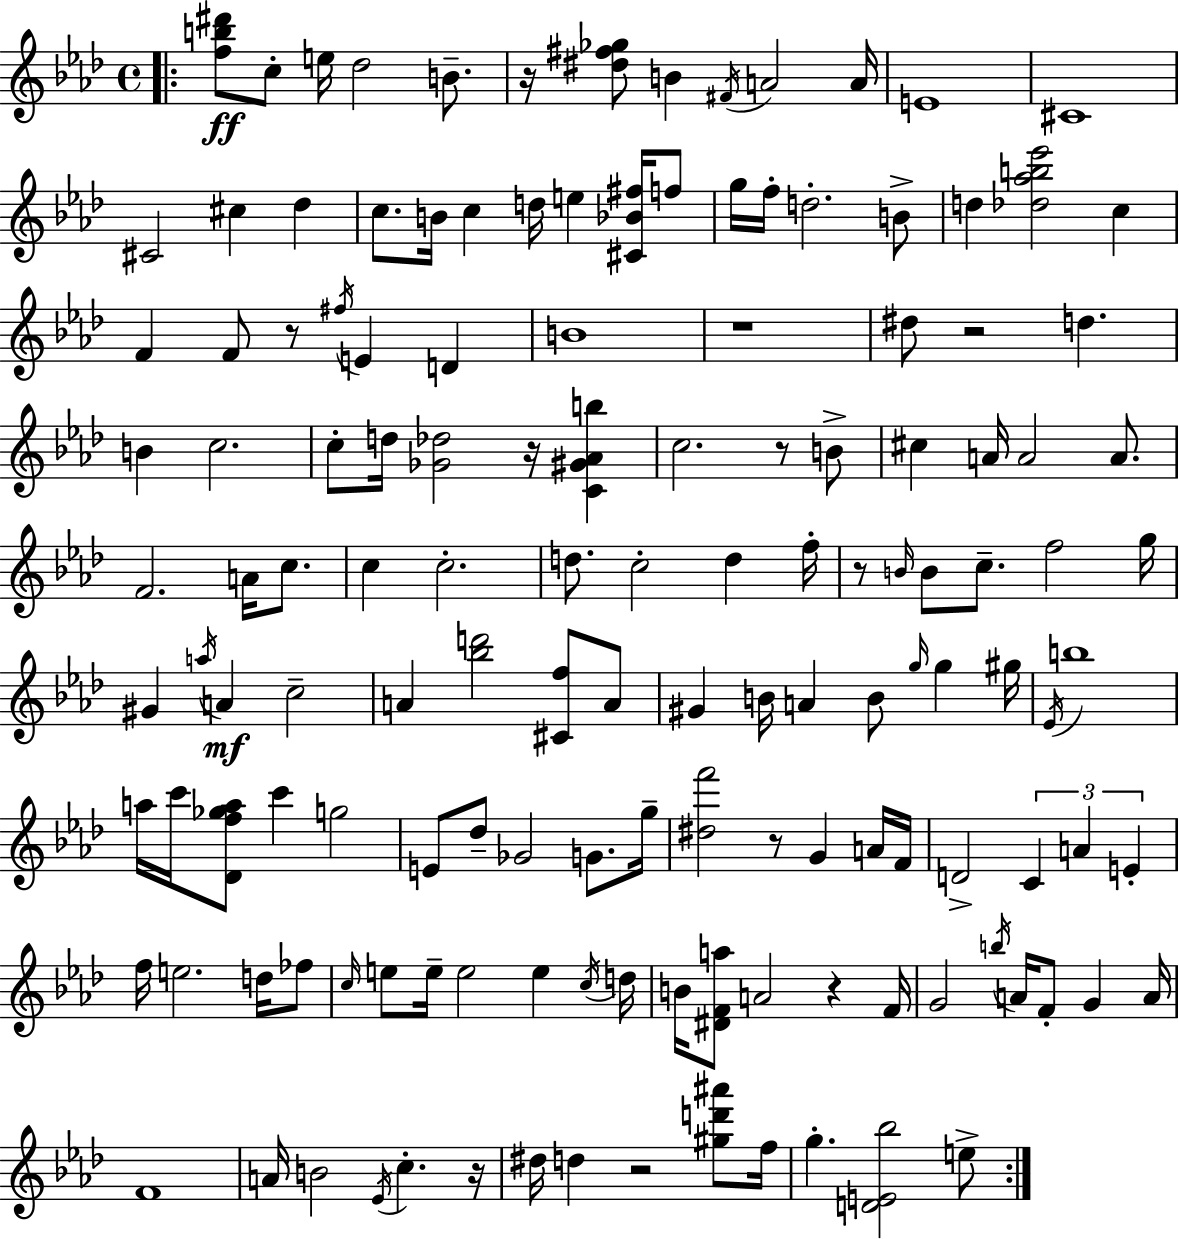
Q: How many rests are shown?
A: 11